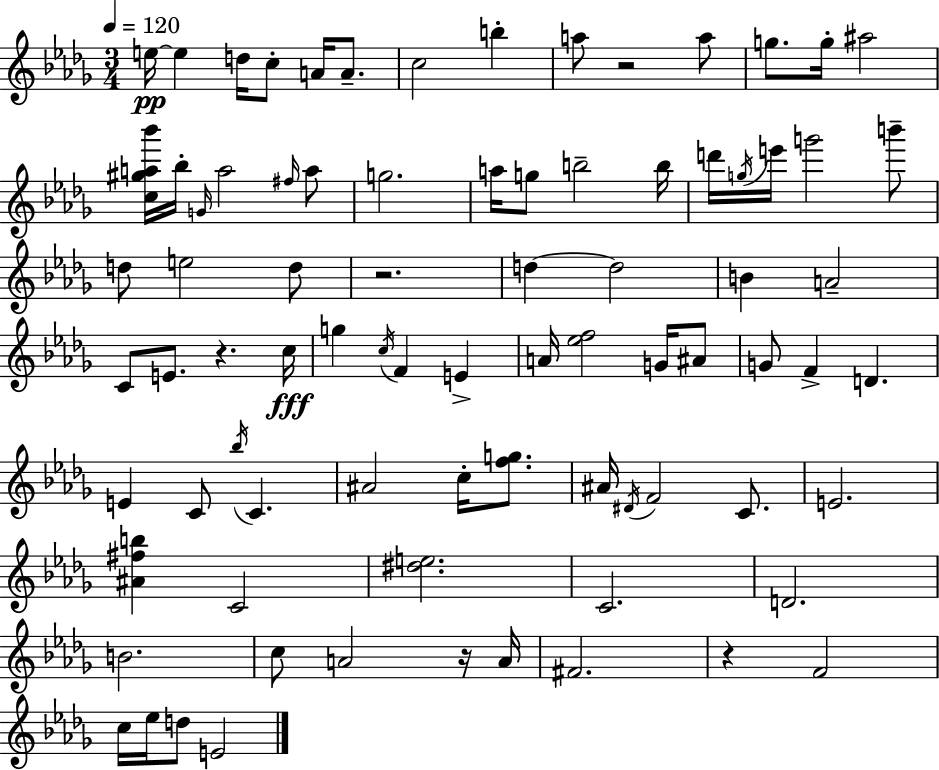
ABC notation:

X:1
T:
M:3/4
L:1/8
Q:1/4=120
K:Bbm
!pp!=e/2- =e2 =d/2 .c =A/2 !tenuto!=A3/2 | c4 .=b2 | =a z4 =a | =g3/2 .=g/2 ^a4 |
[c^g=ab']/2 .b/2 {=G/2} =a4 {^f/2} =a | =g6 | =a/2 =g !tenuto!=b4 =b/2 | =d'/2 {/=g/2} =e'/2 =g'4 !tenuto!=b' |
=d =e4 =d | z6 | =d2- =d4 | =B2 !tenuto!=A4 |
C =E3/2 z3 !fff!c/2 | =g2 {/c/2} F2 !accent!=E2 | =A/2 [ef]4 =G/2 ^A | =G !accent!F2 =D3 |
=E2 C {/b/2} C3 | ^A4 .c/2 [f=g]3/2 | ^A/2 {/^D/2} F4 C3/2 | =E6 |
[^A^f=b]2 C4 | [^d=e]6 | C6 | =D6 |
=B6 | c =A4 z/2 =A/2 | ^F6 | z2 F4 |
c/2 e/2 =d =E4 |]